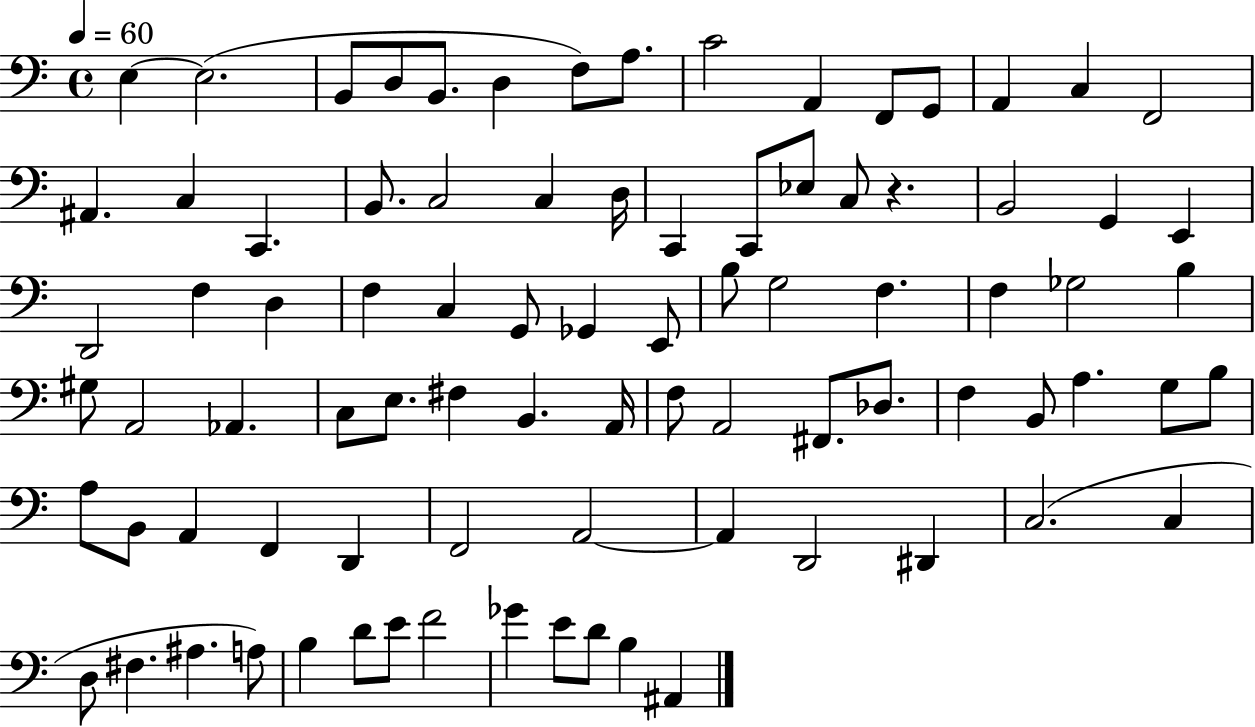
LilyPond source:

{
  \clef bass
  \time 4/4
  \defaultTimeSignature
  \key c \major
  \tempo 4 = 60
  e4~ e2.( | b,8 d8 b,8. d4 f8) a8. | c'2 a,4 f,8 g,8 | a,4 c4 f,2 | \break ais,4. c4 c,4. | b,8. c2 c4 d16 | c,4 c,8 ees8 c8 r4. | b,2 g,4 e,4 | \break d,2 f4 d4 | f4 c4 g,8 ges,4 e,8 | b8 g2 f4. | f4 ges2 b4 | \break gis8 a,2 aes,4. | c8 e8. fis4 b,4. a,16 | f8 a,2 fis,8. des8. | f4 b,8 a4. g8 b8 | \break a8 b,8 a,4 f,4 d,4 | f,2 a,2~ | a,4 d,2 dis,4 | c2.( c4 | \break d8 fis4. ais4. a8) | b4 d'8 e'8 f'2 | ges'4 e'8 d'8 b4 ais,4 | \bar "|."
}